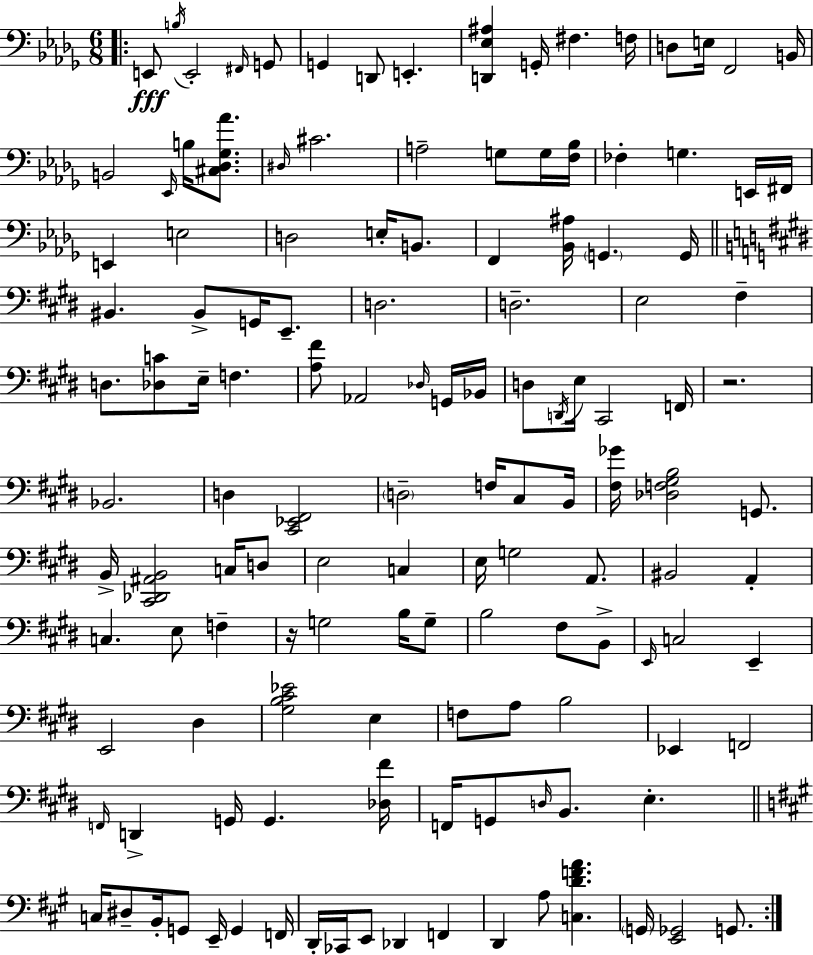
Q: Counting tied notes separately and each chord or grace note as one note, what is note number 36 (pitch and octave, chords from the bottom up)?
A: F2